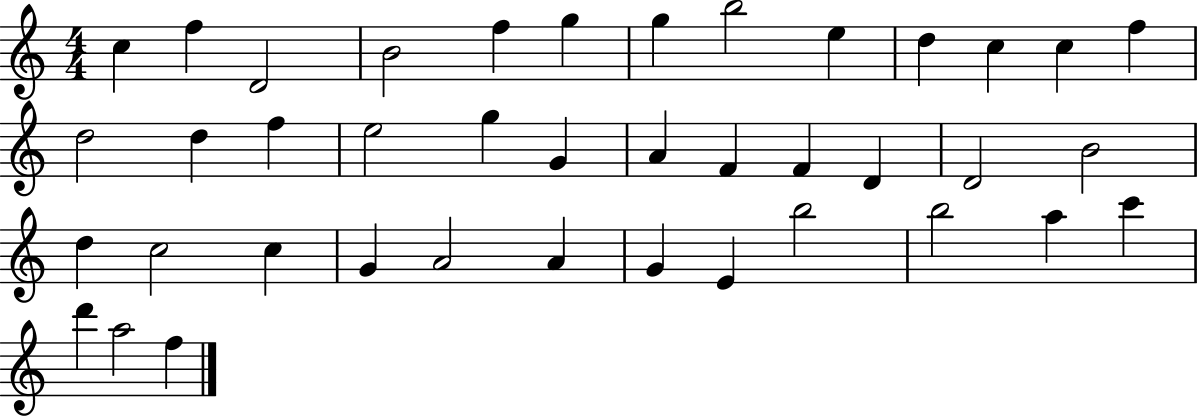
C5/q F5/q D4/h B4/h F5/q G5/q G5/q B5/h E5/q D5/q C5/q C5/q F5/q D5/h D5/q F5/q E5/h G5/q G4/q A4/q F4/q F4/q D4/q D4/h B4/h D5/q C5/h C5/q G4/q A4/h A4/q G4/q E4/q B5/h B5/h A5/q C6/q D6/q A5/h F5/q